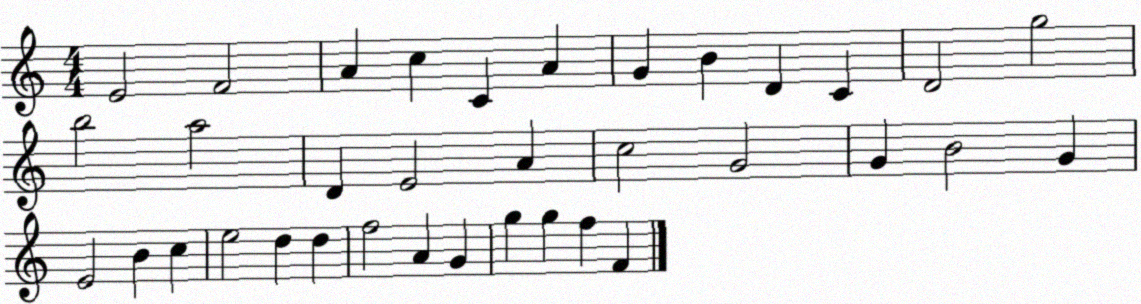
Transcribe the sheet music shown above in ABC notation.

X:1
T:
M:4/4
L:1/8
K:C
E4 F4 | A2 c2 C2 A2 | G2 B2 D2 C2 | D4 g4 |
b4 a4 | D2 E4 A2 | c4 G4 | G2 B4 G2 |
E4 B2 c2 | e4 d2 d2 | f4 A2 G2 | g2 g2 f2 F2 |]